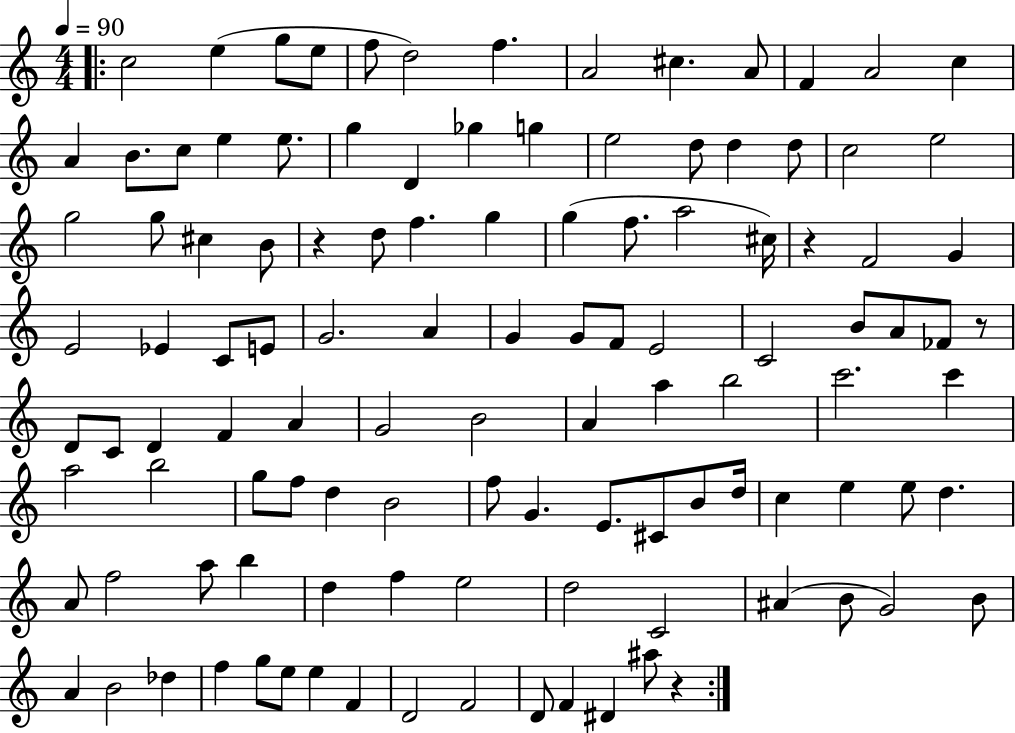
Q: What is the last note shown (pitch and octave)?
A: A#5